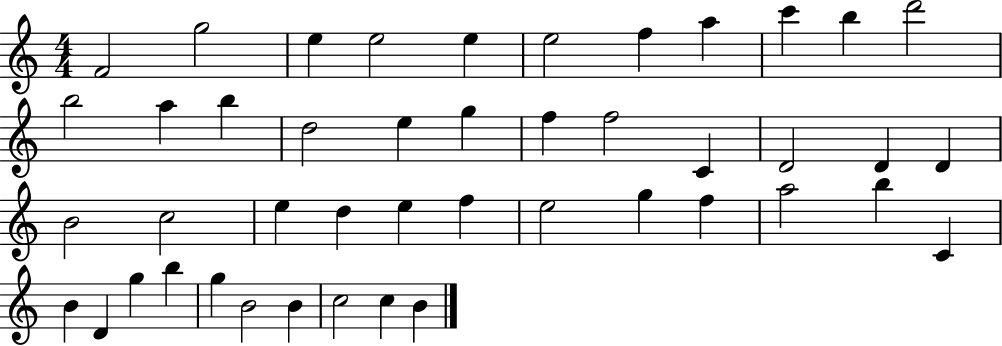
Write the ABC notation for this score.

X:1
T:
M:4/4
L:1/8
K:C
F4 g4 | e2 e4 e2 | e4 f2 a2 | c'2 b2 d'4 |
b4 a2 b2 | d4 e2 g2 | f2 f4 C2 | D4 D2 D2 |
B4 c4 | e2 d2 e2 f2 | e4 g2 f2 | a4 b2 C2 |
B2 D2 g2 b2 | g2 B4 B2 | c4 c2 B2 |]